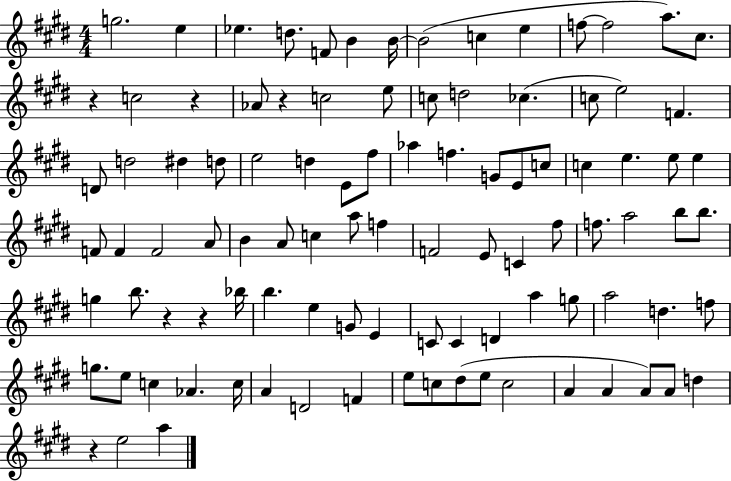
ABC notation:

X:1
T:
M:4/4
L:1/8
K:E
=g6 e2 | _e3 =d3/2 =F B2 B/2- | (B4 =c2 e2 | =f- =f4 a3/2) c3/2 |
z2 =c4 z2 | _A z2 =c4 e | =c =d4 (_c3 | =c e4) =F3 |
=D =d4 ^d2 =d | e4 =d2 E f | _a2 =f3 =G E =c | =c2 e3 e e2 |
=F =F2 =F4 A | B2 A =c2 a =f2 | =F4 E =C2 ^f | =f3/2 a4 b b3/2 |
=g2 b3/2 z2 z2 _b/2 | b3 e2 =G E2 | =C =C2 =D2 a2 =g | a4 =d3 =f |
=g3/2 e =c2 _A3 =c/2 | A2 =D4 =F2 | e =c (d e =c4 | A2 A2 A) A =d2 |
z2 e4 a2 |]